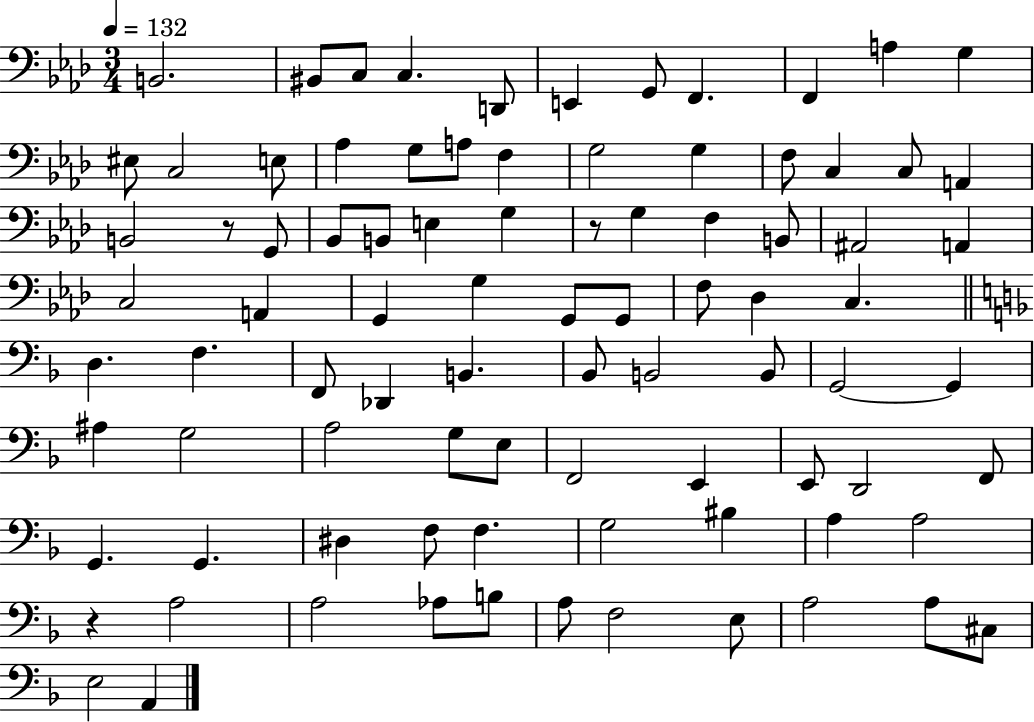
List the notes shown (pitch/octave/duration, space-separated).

B2/h. B#2/e C3/e C3/q. D2/e E2/q G2/e F2/q. F2/q A3/q G3/q E#3/e C3/h E3/e Ab3/q G3/e A3/e F3/q G3/h G3/q F3/e C3/q C3/e A2/q B2/h R/e G2/e Bb2/e B2/e E3/q G3/q R/e G3/q F3/q B2/e A#2/h A2/q C3/h A2/q G2/q G3/q G2/e G2/e F3/e Db3/q C3/q. D3/q. F3/q. F2/e Db2/q B2/q. Bb2/e B2/h B2/e G2/h G2/q A#3/q G3/h A3/h G3/e E3/e F2/h E2/q E2/e D2/h F2/e G2/q. G2/q. D#3/q F3/e F3/q. G3/h B#3/q A3/q A3/h R/q A3/h A3/h Ab3/e B3/e A3/e F3/h E3/e A3/h A3/e C#3/e E3/h A2/q